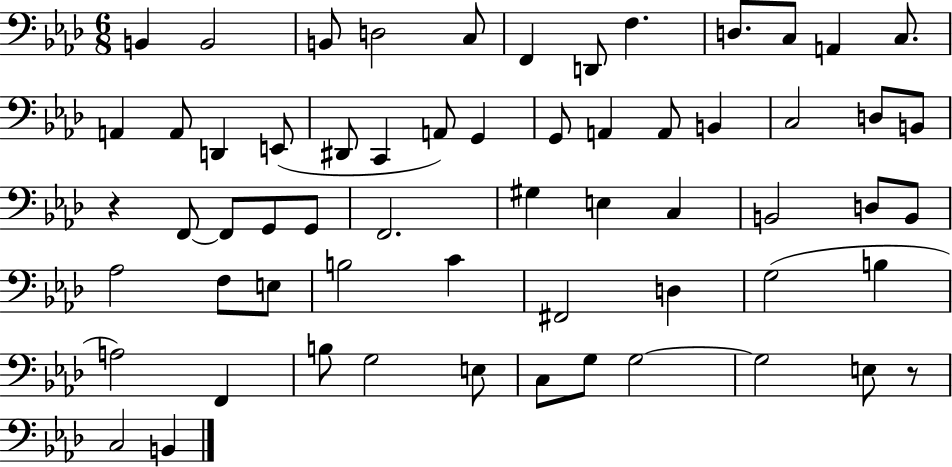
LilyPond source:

{
  \clef bass
  \numericTimeSignature
  \time 6/8
  \key aes \major
  b,4 b,2 | b,8 d2 c8 | f,4 d,8 f4. | d8. c8 a,4 c8. | \break a,4 a,8 d,4 e,8( | dis,8 c,4 a,8) g,4 | g,8 a,4 a,8 b,4 | c2 d8 b,8 | \break r4 f,8~ f,8 g,8 g,8 | f,2. | gis4 e4 c4 | b,2 d8 b,8 | \break aes2 f8 e8 | b2 c'4 | fis,2 d4 | g2( b4 | \break a2) f,4 | b8 g2 e8 | c8 g8 g2~ | g2 e8 r8 | \break c2 b,4 | \bar "|."
}